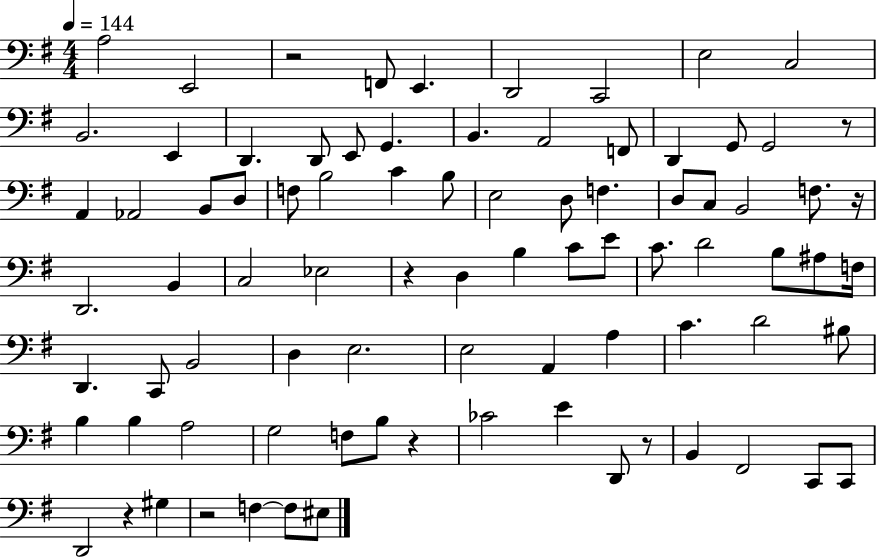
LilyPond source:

{
  \clef bass
  \numericTimeSignature
  \time 4/4
  \key g \major
  \tempo 4 = 144
  a2 e,2 | r2 f,8 e,4. | d,2 c,2 | e2 c2 | \break b,2. e,4 | d,4. d,8 e,8 g,4. | b,4. a,2 f,8 | d,4 g,8 g,2 r8 | \break a,4 aes,2 b,8 d8 | f8 b2 c'4 b8 | e2 d8 f4. | d8 c8 b,2 f8. r16 | \break d,2. b,4 | c2 ees2 | r4 d4 b4 c'8 e'8 | c'8. d'2 b8 ais8 f16 | \break d,4. c,8 b,2 | d4 e2. | e2 a,4 a4 | c'4. d'2 bis8 | \break b4 b4 a2 | g2 f8 b8 r4 | ces'2 e'4 d,8 r8 | b,4 fis,2 c,8 c,8 | \break d,2 r4 gis4 | r2 f4~ f8 eis8 | \bar "|."
}